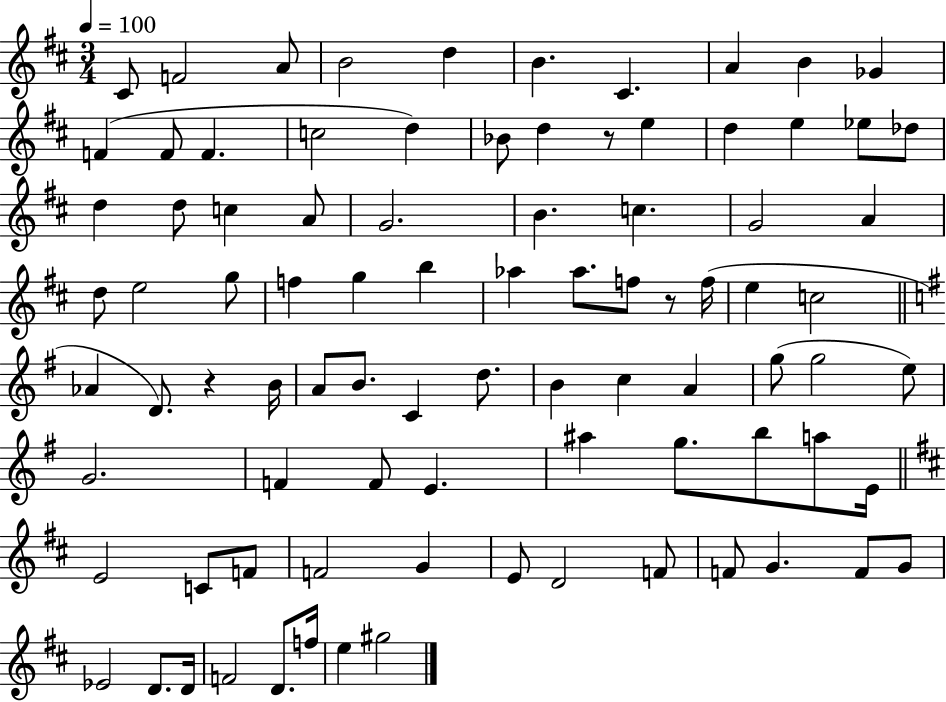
{
  \clef treble
  \numericTimeSignature
  \time 3/4
  \key d \major
  \tempo 4 = 100
  cis'8 f'2 a'8 | b'2 d''4 | b'4. cis'4. | a'4 b'4 ges'4 | \break f'4( f'8 f'4. | c''2 d''4) | bes'8 d''4 r8 e''4 | d''4 e''4 ees''8 des''8 | \break d''4 d''8 c''4 a'8 | g'2. | b'4. c''4. | g'2 a'4 | \break d''8 e''2 g''8 | f''4 g''4 b''4 | aes''4 aes''8. f''8 r8 f''16( | e''4 c''2 | \break \bar "||" \break \key g \major aes'4 d'8.) r4 b'16 | a'8 b'8. c'4 d''8. | b'4 c''4 a'4 | g''8( g''2 e''8) | \break g'2. | f'4 f'8 e'4. | ais''4 g''8. b''8 a''8 e'16 | \bar "||" \break \key d \major e'2 c'8 f'8 | f'2 g'4 | e'8 d'2 f'8 | f'8 g'4. f'8 g'8 | \break ees'2 d'8. d'16 | f'2 d'8. f''16 | e''4 gis''2 | \bar "|."
}